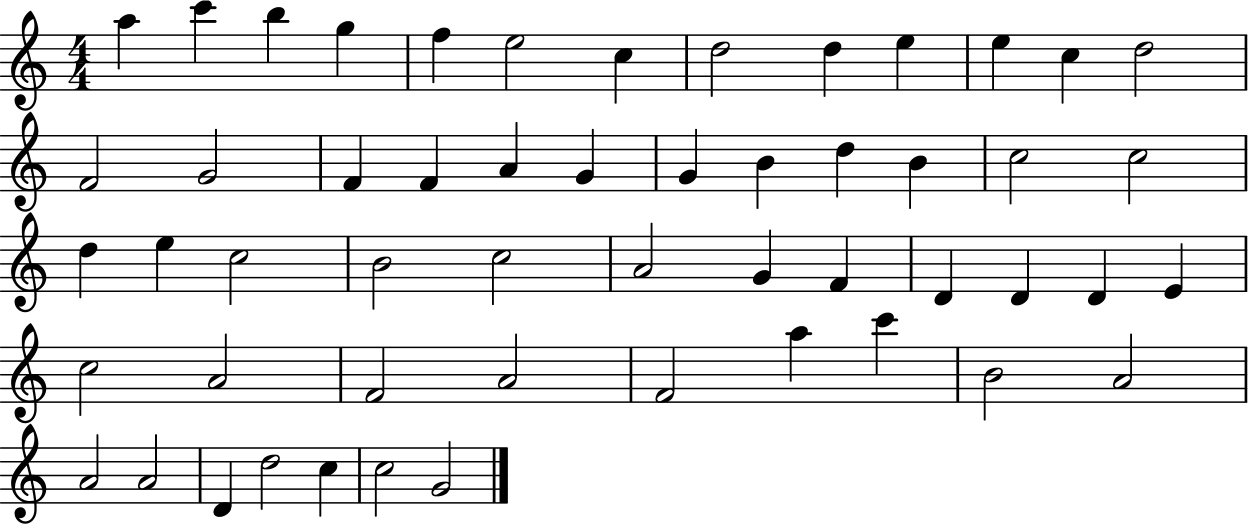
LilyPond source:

{
  \clef treble
  \numericTimeSignature
  \time 4/4
  \key c \major
  a''4 c'''4 b''4 g''4 | f''4 e''2 c''4 | d''2 d''4 e''4 | e''4 c''4 d''2 | \break f'2 g'2 | f'4 f'4 a'4 g'4 | g'4 b'4 d''4 b'4 | c''2 c''2 | \break d''4 e''4 c''2 | b'2 c''2 | a'2 g'4 f'4 | d'4 d'4 d'4 e'4 | \break c''2 a'2 | f'2 a'2 | f'2 a''4 c'''4 | b'2 a'2 | \break a'2 a'2 | d'4 d''2 c''4 | c''2 g'2 | \bar "|."
}